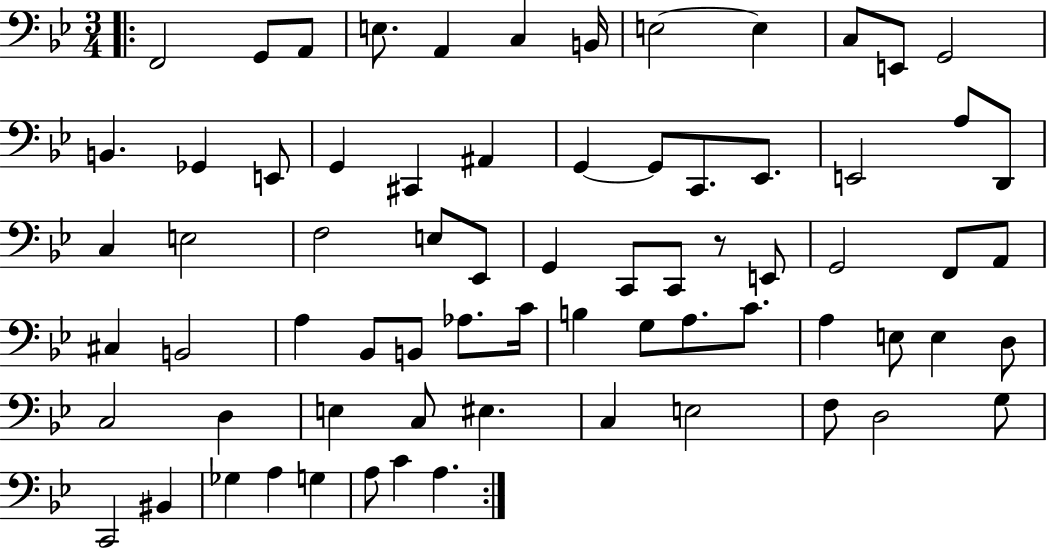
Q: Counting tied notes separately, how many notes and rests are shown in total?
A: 71